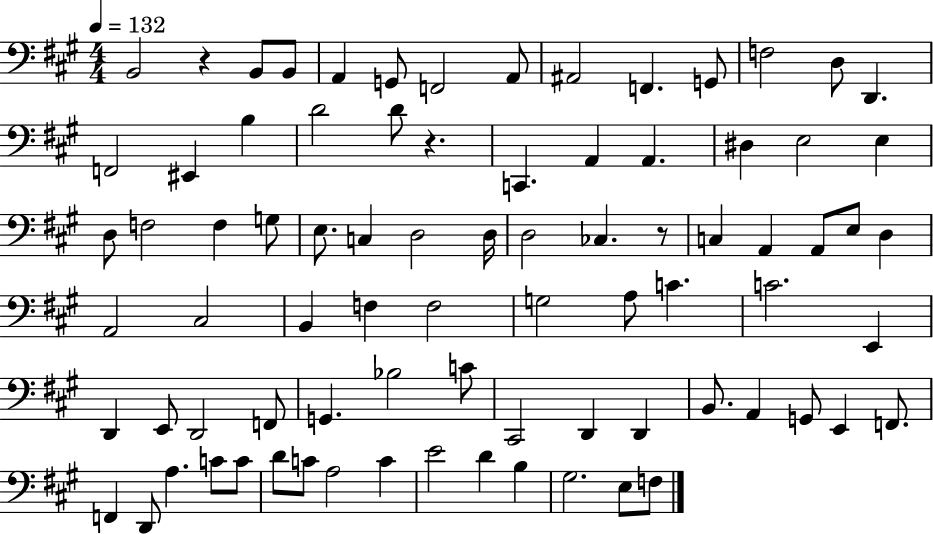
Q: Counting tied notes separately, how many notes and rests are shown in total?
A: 82